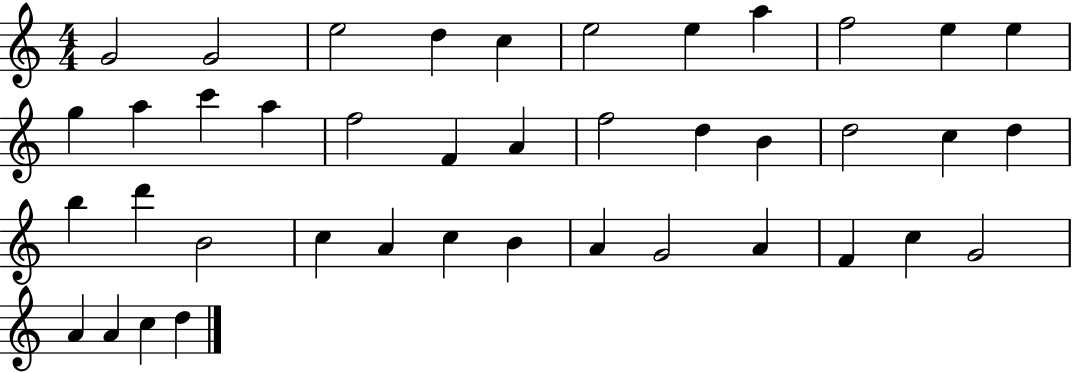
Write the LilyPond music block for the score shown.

{
  \clef treble
  \numericTimeSignature
  \time 4/4
  \key c \major
  g'2 g'2 | e''2 d''4 c''4 | e''2 e''4 a''4 | f''2 e''4 e''4 | \break g''4 a''4 c'''4 a''4 | f''2 f'4 a'4 | f''2 d''4 b'4 | d''2 c''4 d''4 | \break b''4 d'''4 b'2 | c''4 a'4 c''4 b'4 | a'4 g'2 a'4 | f'4 c''4 g'2 | \break a'4 a'4 c''4 d''4 | \bar "|."
}